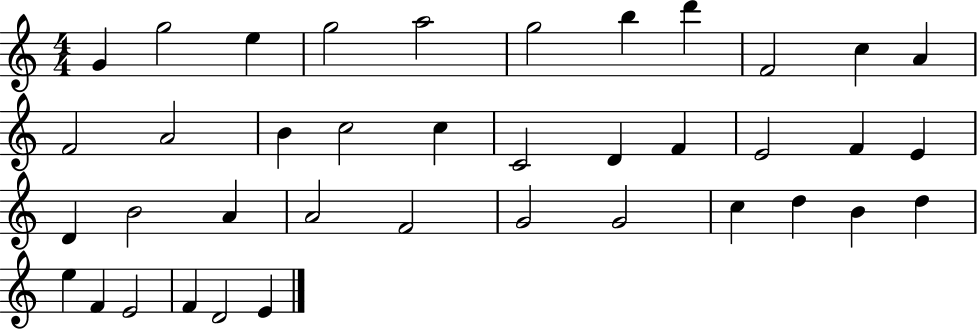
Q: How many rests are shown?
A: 0